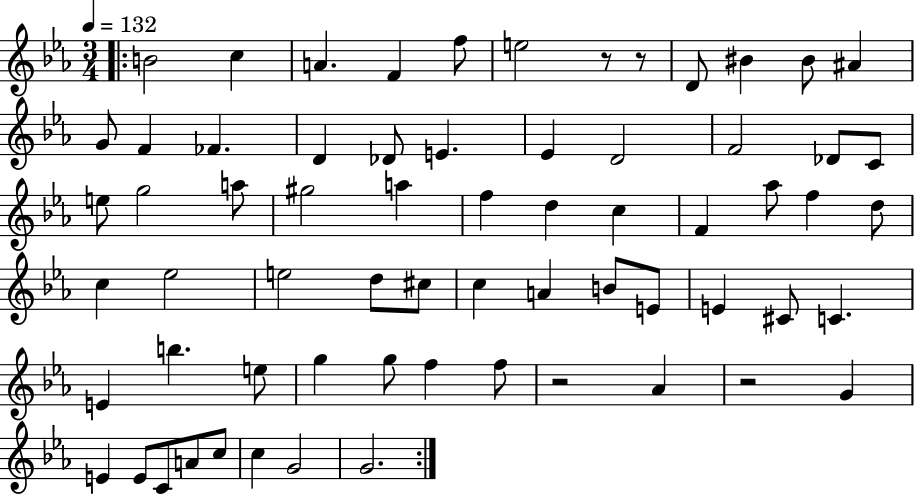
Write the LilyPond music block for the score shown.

{
  \clef treble
  \numericTimeSignature
  \time 3/4
  \key ees \major
  \tempo 4 = 132
  \repeat volta 2 { \bar ".|:" b'2 c''4 | a'4. f'4 f''8 | e''2 r8 r8 | d'8 bis'4 bis'8 ais'4 | \break g'8 f'4 fes'4. | d'4 des'8 e'4. | ees'4 d'2 | f'2 des'8 c'8 | \break e''8 g''2 a''8 | gis''2 a''4 | f''4 d''4 c''4 | f'4 aes''8 f''4 d''8 | \break c''4 ees''2 | e''2 d''8 cis''8 | c''4 a'4 b'8 e'8 | e'4 cis'8 c'4. | \break e'4 b''4. e''8 | g''4 g''8 f''4 f''8 | r2 aes'4 | r2 g'4 | \break e'4 e'8 c'8 a'8 c''8 | c''4 g'2 | g'2. | }
}